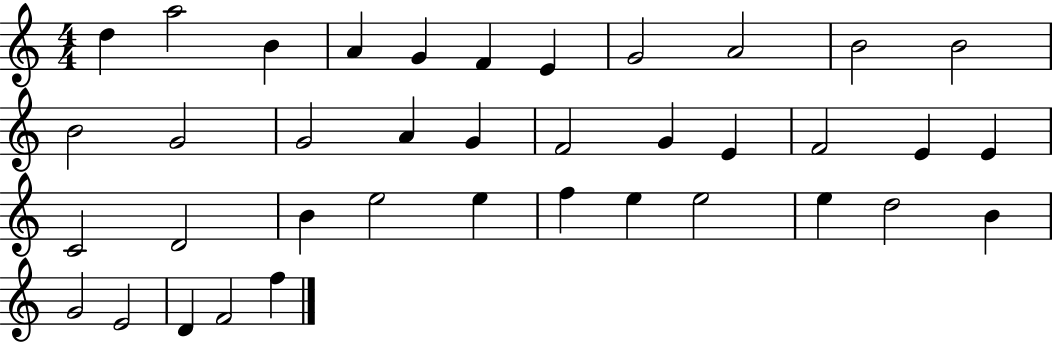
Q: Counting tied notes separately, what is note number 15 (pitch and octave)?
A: A4